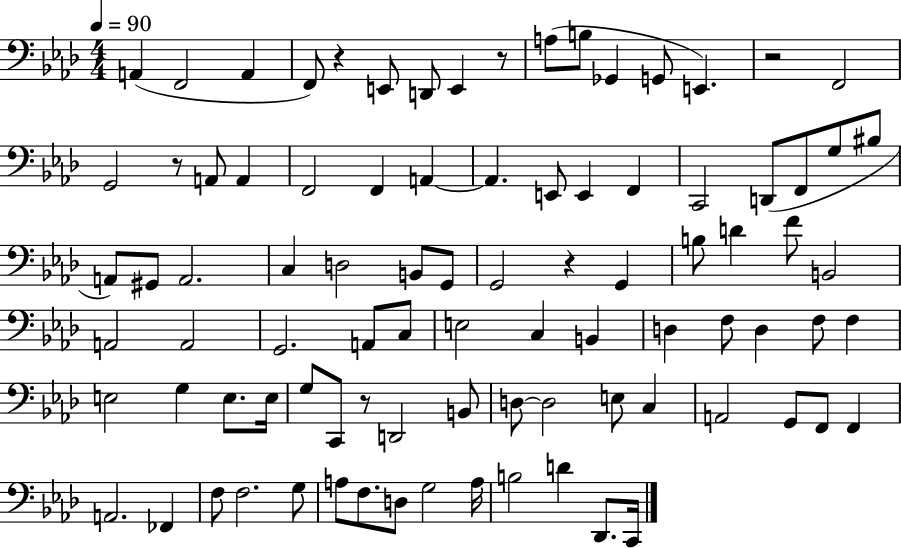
{
  \clef bass
  \numericTimeSignature
  \time 4/4
  \key aes \major
  \tempo 4 = 90
  a,4( f,2 a,4 | f,8) r4 e,8 d,8 e,4 r8 | a8( b8 ges,4 g,8 e,4.) | r2 f,2 | \break g,2 r8 a,8 a,4 | f,2 f,4 a,4~ | a,4. e,8 e,4 f,4 | c,2 d,8( f,8 g8 bis8 | \break a,8) gis,8 a,2. | c4 d2 b,8 g,8 | g,2 r4 g,4 | b8 d'4 f'8 b,2 | \break a,2 a,2 | g,2. a,8 c8 | e2 c4 b,4 | d4 f8 d4 f8 f4 | \break e2 g4 e8. e16 | g8 c,8 r8 d,2 b,8 | d8~ d2 e8 c4 | a,2 g,8 f,8 f,4 | \break a,2. fes,4 | f8 f2. g8 | a8 f8. d8 g2 a16 | b2 d'4 des,8. c,16 | \break \bar "|."
}